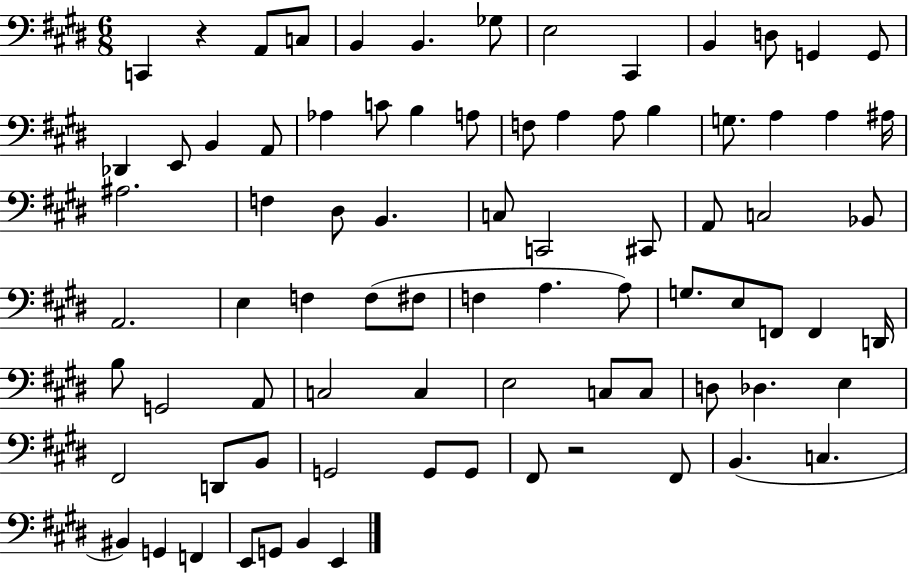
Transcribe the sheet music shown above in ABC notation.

X:1
T:
M:6/8
L:1/8
K:E clef=bass
=C,,2 z2 A,, =C, | B,,2 B,,3 _G, | E,4 C,,2 | B,,2 =D, =G,,2 =G,, |
_D,,2 E,, B,,2 A,, | _A,2 =C B,2 =A, | =F, A,2 A, B,2 | =G,3/2 A,2 A,2 ^A,/2 |
^A,6 | =F,2 D, B,,3 | =C, =C,,4 ^C,, | A,, =C,4 _B,, |
A,,6 | E,2 =F,2 (=F, ^F, | =F,2 A,3 A,) | =G,3/2 E, =F,, =F,,2 =D,,/2 |
B, =G,,4 A,, | =C,4 =C,2 | E,4 =C, =C, | =D, _D,3 E,2 |
F,,4 =D,, B,, | =G,,4 =G,, =G,, | F,, z4 F,, | (B,,3 =C,3 |
^B,,2) =G,,2 =F,,2 | E,, =G,, B,,2 E,,2 |]